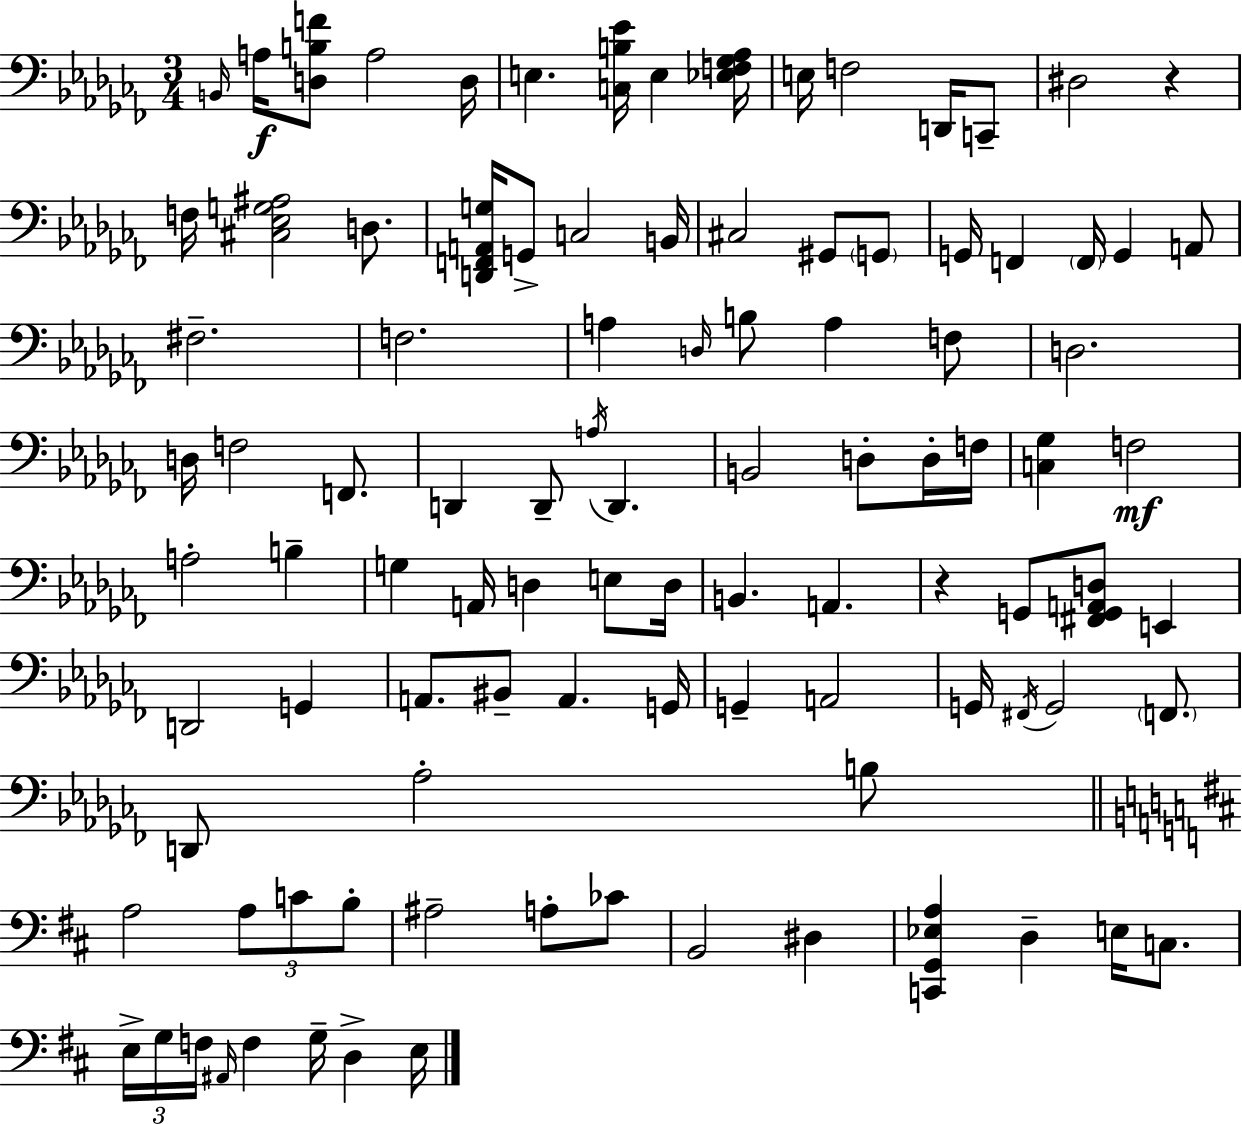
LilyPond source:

{
  \clef bass
  \numericTimeSignature
  \time 3/4
  \key aes \minor
  \grace { b,16 }\f a16 <d b f'>8 a2 d16 | e4. <c b ees'>16 e4 <ees f ges aes>16 | e16 f2 d,16 c,8-- | dis2 r4 | \break f16 <cis ees g ais>2 d8. | <d, f, a, g>16 g,8-> c2 b,16 | cis2 gis,8 \parenthesize g,8 | g,16 f,4 \parenthesize f,16 g,4 a,8 | \break fis2.-- | f2. | a4 \grace { d16 } b8 a4 f8 | d2. | \break d16 f2 f,8. | d,4 d,8-- \acciaccatura { a16 } d,4. | b,2 d8-. d16-. f16 | <c ges>4 f2\mf | \break a2-. b4-- | g4 a,16 d4 e8 d16 | b,4. a,4. | r4 g,8 <fis, g, a, d>8 e,4 | \break d,2 g,4 | a,8. bis,8-- a,4. g,16 | g,4-- a,2 | g,16 \acciaccatura { fis,16 } g,2 \parenthesize f,8. | \break d,8 aes2-. b8 | \bar "||" \break \key b \minor a2 \tuplet 3/2 { a8 c'8 b8-. } | ais2-- a8-. ces'8 | b,2 dis4 | <c, g, ees a>4 d4-- e16 c8. | \break \tuplet 3/2 { e16-> g16 f16 } \grace { ais,16 } f4 g16-- d4-> e16 | \bar "|."
}